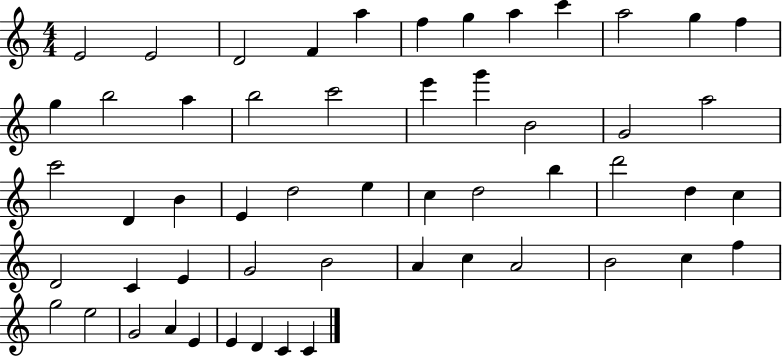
E4/h E4/h D4/h F4/q A5/q F5/q G5/q A5/q C6/q A5/h G5/q F5/q G5/q B5/h A5/q B5/h C6/h E6/q G6/q B4/h G4/h A5/h C6/h D4/q B4/q E4/q D5/h E5/q C5/q D5/h B5/q D6/h D5/q C5/q D4/h C4/q E4/q G4/h B4/h A4/q C5/q A4/h B4/h C5/q F5/q G5/h E5/h G4/h A4/q E4/q E4/q D4/q C4/q C4/q